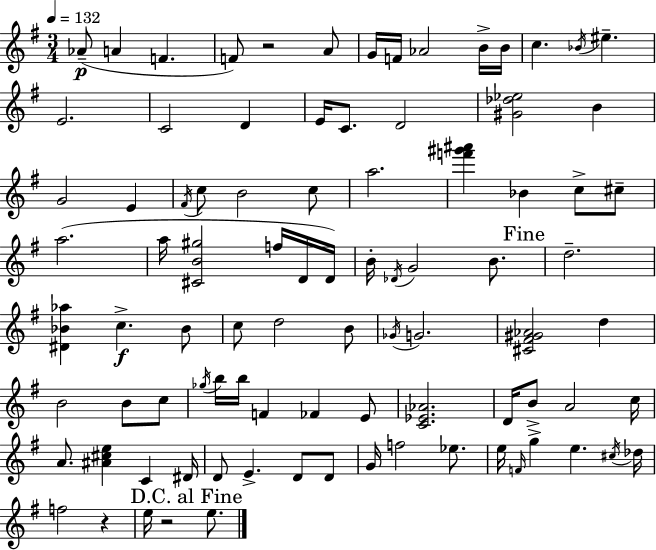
Ab4/e A4/q F4/q. F4/e R/h A4/e G4/s F4/s Ab4/h B4/s B4/s C5/q. {Bb4/s} E#5/q. E4/h. C4/h D4/q E4/s C4/e. D4/h [G#4,Db5,Eb5]/h B4/q G4/h E4/q {F#4/s} C5/e B4/h C5/e A5/h. [F6,G#6,A#6]/q Bb4/q C5/e C#5/e A5/h. A5/s [C#4,B4,G#5]/h F5/s D4/s D4/s B4/s {Db4/s} G4/h B4/e. D5/h. [D#4,Bb4,Ab5]/q C5/q. Bb4/e C5/e D5/h B4/e {Gb4/s} G4/h. [C#4,F#4,G#4,Ab4]/h D5/q B4/h B4/e C5/e {Gb5/s} B5/s B5/s F4/q Fb4/q E4/e [C4,Eb4,Ab4]/h. D4/s B4/e A4/h C5/s A4/e. [A#4,C#5,E5]/q C4/q D#4/s D4/e E4/q. D4/e D4/e G4/s F5/h Eb5/e. E5/s {F4/s} G5/q E5/q. {C#5/s} Db5/s F5/h R/q E5/s R/h E5/e.